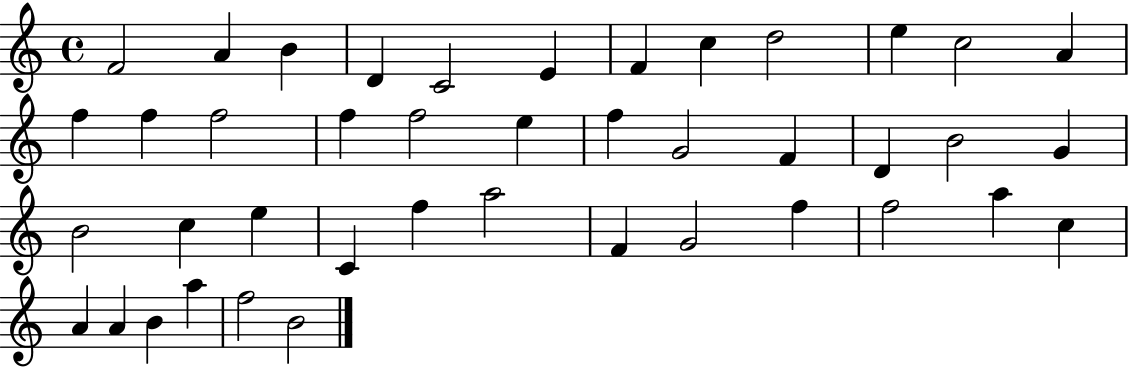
{
  \clef treble
  \time 4/4
  \defaultTimeSignature
  \key c \major
  f'2 a'4 b'4 | d'4 c'2 e'4 | f'4 c''4 d''2 | e''4 c''2 a'4 | \break f''4 f''4 f''2 | f''4 f''2 e''4 | f''4 g'2 f'4 | d'4 b'2 g'4 | \break b'2 c''4 e''4 | c'4 f''4 a''2 | f'4 g'2 f''4 | f''2 a''4 c''4 | \break a'4 a'4 b'4 a''4 | f''2 b'2 | \bar "|."
}